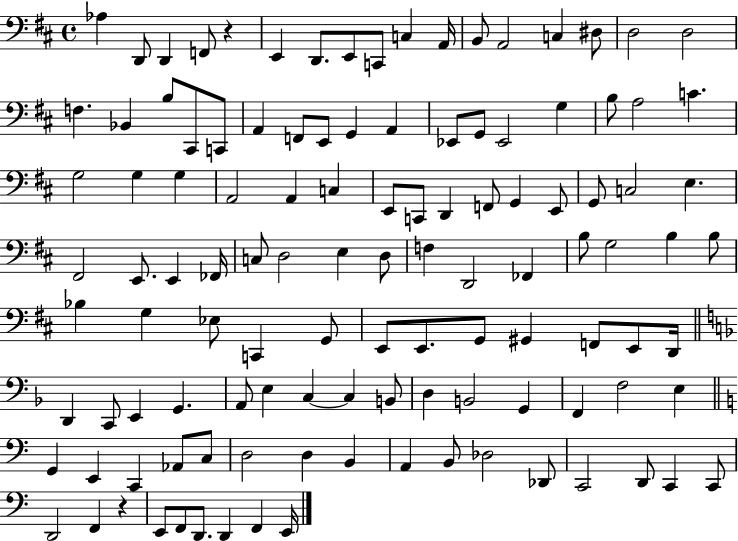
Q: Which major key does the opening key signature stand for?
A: D major